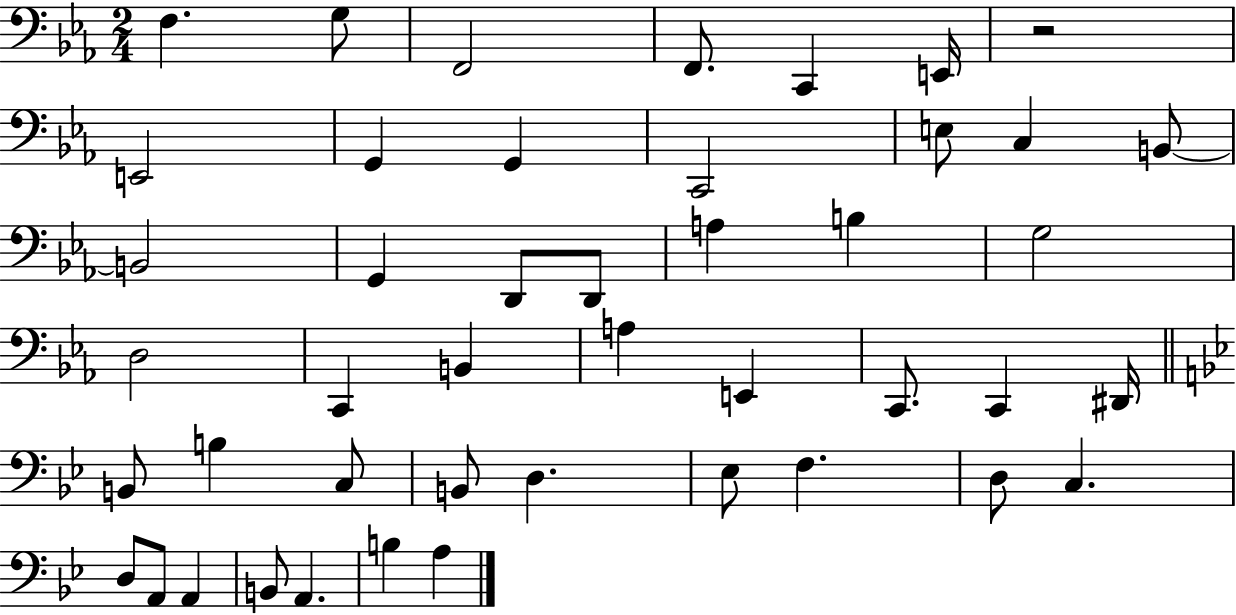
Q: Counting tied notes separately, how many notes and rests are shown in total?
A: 45